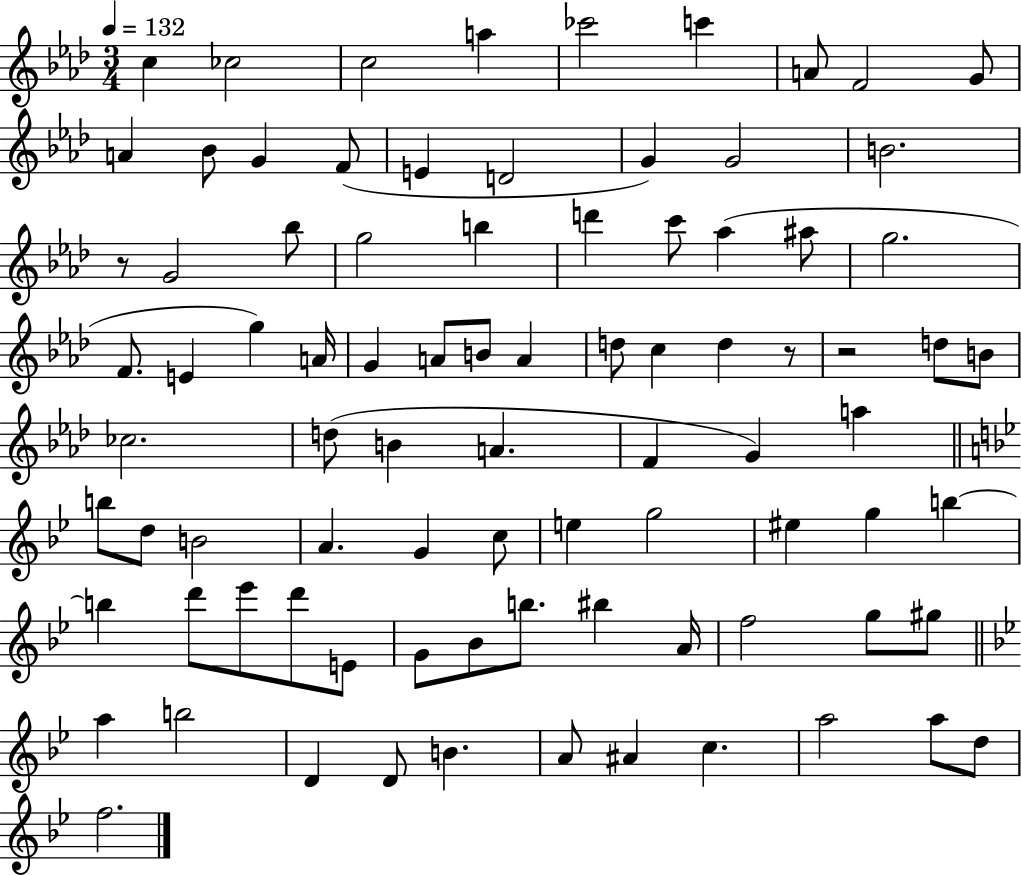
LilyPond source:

{
  \clef treble
  \numericTimeSignature
  \time 3/4
  \key aes \major
  \tempo 4 = 132
  c''4 ces''2 | c''2 a''4 | ces'''2 c'''4 | a'8 f'2 g'8 | \break a'4 bes'8 g'4 f'8( | e'4 d'2 | g'4) g'2 | b'2. | \break r8 g'2 bes''8 | g''2 b''4 | d'''4 c'''8 aes''4( ais''8 | g''2. | \break f'8. e'4 g''4) a'16 | g'4 a'8 b'8 a'4 | d''8 c''4 d''4 r8 | r2 d''8 b'8 | \break ces''2. | d''8( b'4 a'4. | f'4 g'4) a''4 | \bar "||" \break \key bes \major b''8 d''8 b'2 | a'4. g'4 c''8 | e''4 g''2 | eis''4 g''4 b''4~ | \break b''4 d'''8 ees'''8 d'''8 e'8 | g'8 bes'8 b''8. bis''4 a'16 | f''2 g''8 gis''8 | \bar "||" \break \key g \minor a''4 b''2 | d'4 d'8 b'4. | a'8 ais'4 c''4. | a''2 a''8 d''8 | \break f''2. | \bar "|."
}